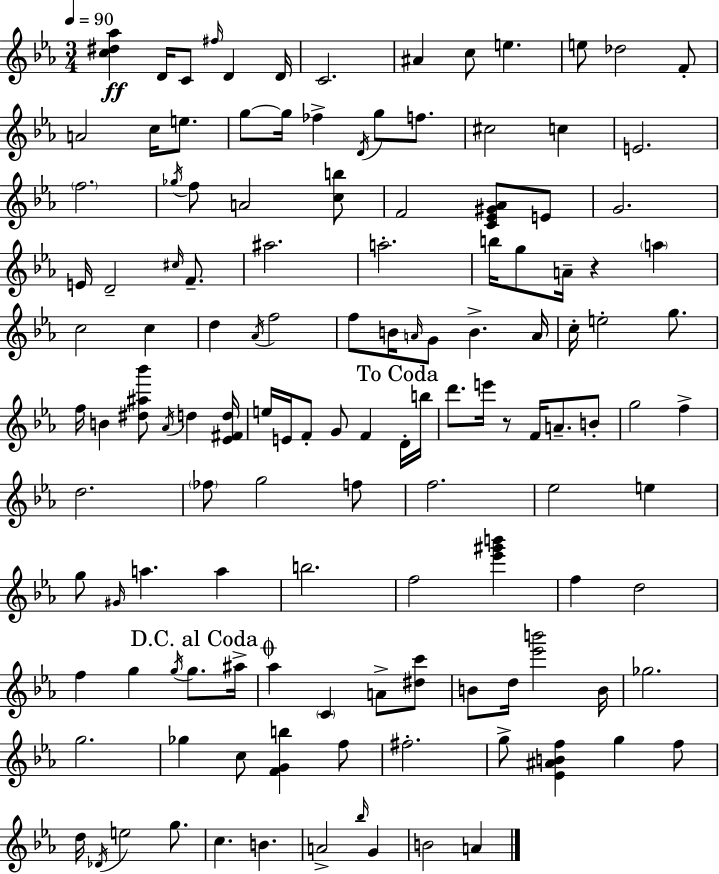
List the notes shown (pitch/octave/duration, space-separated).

[C5,D#5,Ab5]/q D4/s C4/e {F#5/s} D4/q D4/s C4/h. A#4/q C5/e E5/q. E5/e Db5/h F4/e A4/h C5/s E5/e. G5/e G5/s Fb5/q {D4/s} G5/e F5/e. C#5/h C5/q E4/h. F5/h. {Gb5/s} F5/e A4/h [C5,B5]/e F4/h [C4,Eb4,G#4,Ab4]/e E4/e G4/h. E4/s D4/h {C#5/s} F4/e. A#5/h. A5/h. B5/s G5/e A4/s R/q A5/q C5/h C5/q D5/q {Ab4/s} F5/h F5/e B4/s {A4/s} G4/e B4/q. A4/s C5/s E5/h G5/e. F5/s B4/q [D#5,A#5,Bb6]/e {Ab4/s} D5/q [Eb4,F#4,D5]/s E5/s E4/s F4/e G4/e F4/q D4/s B5/s D6/e. E6/s R/e F4/s A4/e. B4/e G5/h F5/q D5/h. Fb5/e G5/h F5/e F5/h. Eb5/h E5/q G5/e {G#4/s} A5/q. A5/q B5/h. F5/h [Eb6,G#6,B6]/q F5/q D5/h F5/q G5/q {G5/s} G5/e. A#5/s Ab5/q C4/q A4/e [D#5,C6]/e B4/e D5/s [Eb6,B6]/h B4/s Gb5/h. G5/h. Gb5/q C5/e [F4,G4,B5]/q F5/e F#5/h. G5/e [Eb4,A#4,B4,F5]/q G5/q F5/e D5/s {Db4/s} E5/h G5/e. C5/q. B4/q. A4/h {Bb5/s} G4/q B4/h A4/q